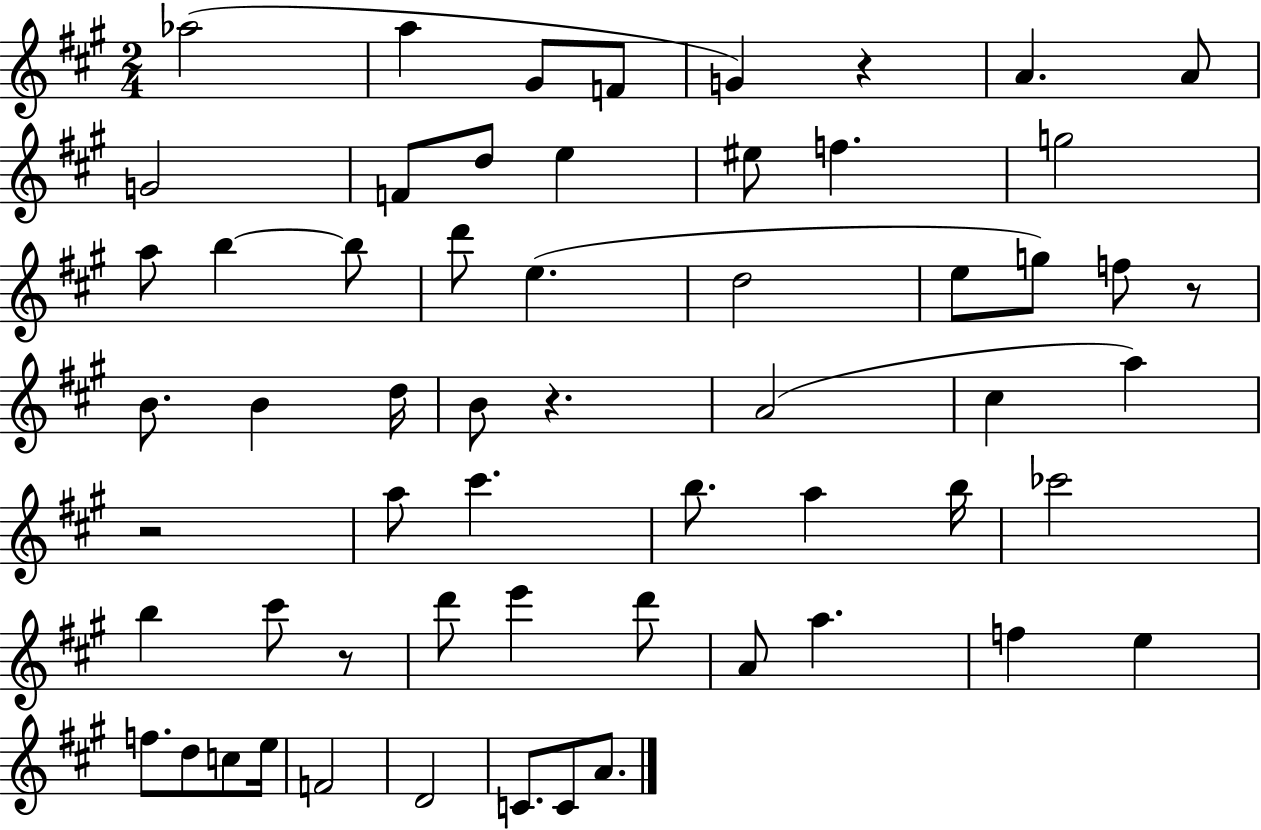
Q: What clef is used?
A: treble